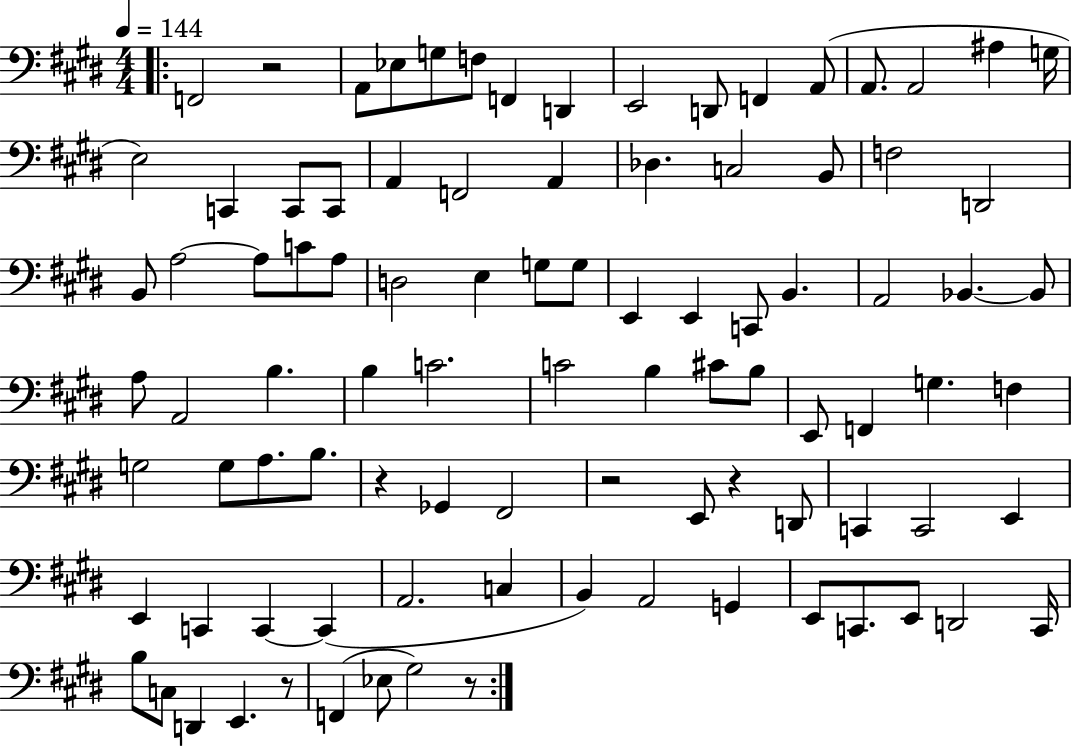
X:1
T:
M:4/4
L:1/8
Q:1/4=144
K:E clef=bass
|: =F,,4 z4 | A,, _E, =G, =F, =F,,2 =D,,2 | E,,4 =D,, =F,,2 (A,, | A,,3/2 A,,4 ^A,2 =G,/2 |
E,4) =C,,2 =C,, =C,, | A,,2 =F,,4 A,,2 | _D,3 =C,4 B,, | =F,4 =D,,4 |
B,, A,4- A, =C A, | =D,4 E,2 =G, =G, | E,,2 E,,2 =C,, B,,3 | A,,4 _B,,3- _B,, |
A, A,,4 B,3 | B,2 =C6 | =C4 B,2 ^C B, | E,, =F,,2 =G,3 =F,2 |
=G,4 =G, A,3/2 B,3/2 | z2 _G,,2 F,,4 | z4 E,, z2 =D,, | =C,,2 =C,,4 E,,2 |
E,,2 =C,,2 =C,,2- (=C,,2 | A,,6 =C,2 | B,,2) A,,4 =G,,2 | E,, =C,,3/2 E,, =D,,4 =C,,/2 |
B, =C, =D,,2 E,,3 z | (=F,,2 _E, G,4) z :|